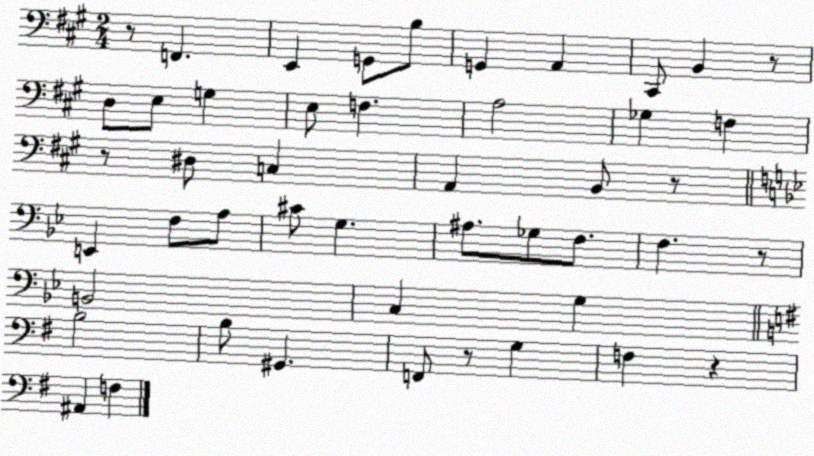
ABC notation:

X:1
T:
M:2/4
L:1/8
K:A clef=bass
z =F,,3 | E,,2 =G,, B, | =G,,2 A,,2 | C,, B,,2 z |
D, E, =G,2 | E, =F,3 | A,4 | _G,2 =F,2 |
z ^D, =C,2 | A,,2 B,, z ||
K:Bb clef=bass
=E,,2 F, A, | ^C G,3 | ^A,3/2 _G, F,3/2 | F,3 z |
=B,,4 | C,2 G,2 ||
K:G clef=bass
B,4 | B, ^G,,3 | =F,, z G,2 | =F,2 z2 |
^A,,2 =F,2 |]